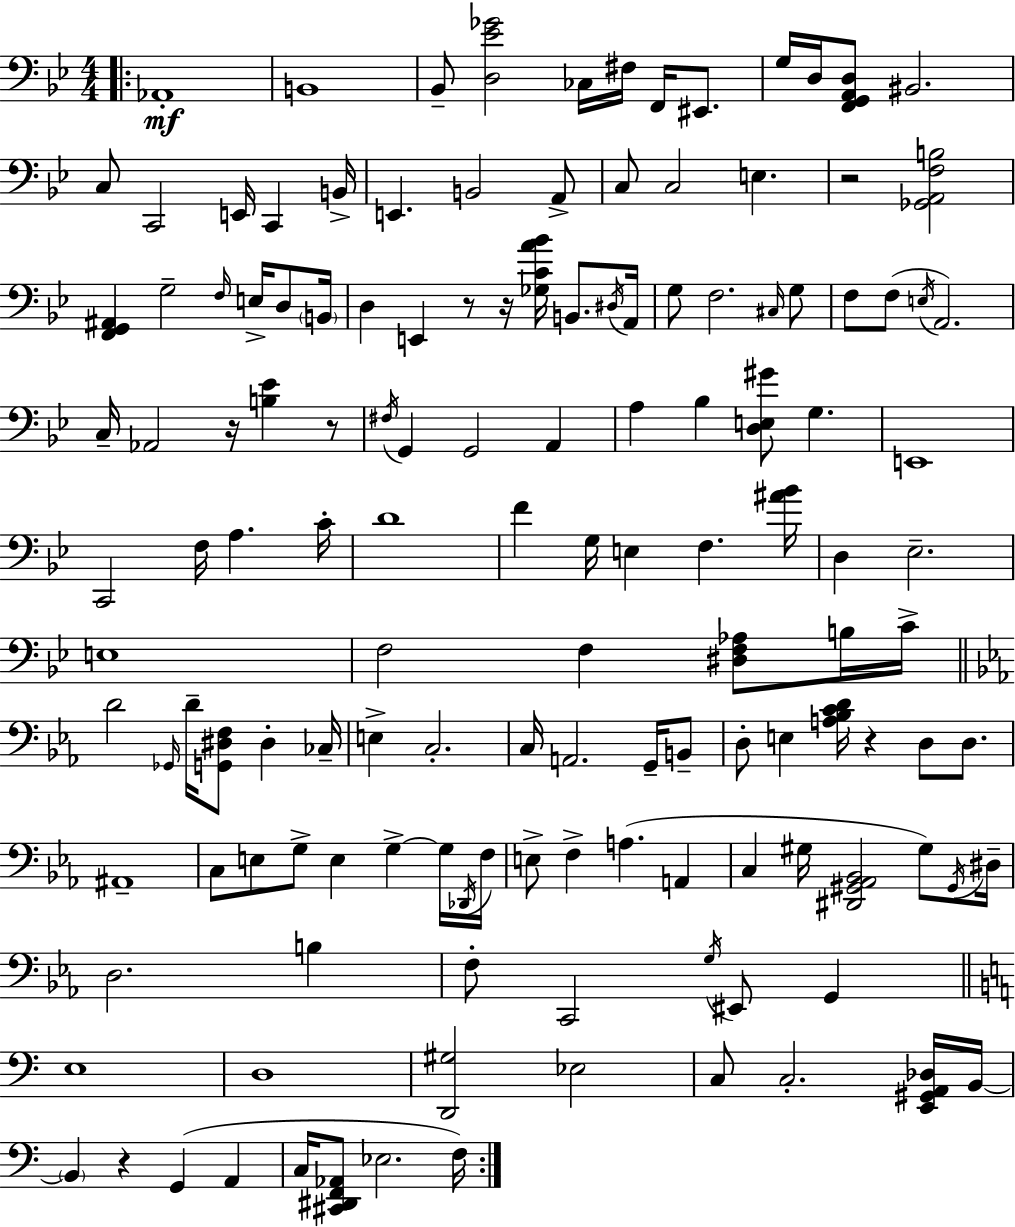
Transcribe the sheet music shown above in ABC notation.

X:1
T:
M:4/4
L:1/8
K:Gm clef=bass
|: !mf!._A,,8 | =B,,8 | !tenuto!B,, [D,E_G]4 _C,/2 ^F,/2 =F,,/2 ^E,,3/2 | G,/2 D,/2 [F,,G,,A,,D,] ^B,,6 |
C, C,,4 =E,,/2 C,,2 !accent!=B,,/2 | =E,,3 =B,,4 !accent!A,, | C, C,4 =E,3 | z4 [_G,,A,,F,=B,]4 |
[F,,G,,^A,,]2 !tenuto!G,4 {F,/2} !accent!=E,/2 D, =B,,/2 | D,2 =E,,2 z z/2 [_G,CAB]/2 =B,,3/2 {/^D,/2} A,,/2 | G, F,6 {^C,/2} G, | F, (F, {/=E,/2} A,,6) |
!tenuto!C,/2 _A,,4 z/2 [=B,E]2 z | {/^F,/2} G,,2 G,,4 A,,2 | A,2 B,2 [D,=E,^G] =G,3 | =E,,8 |
C,,4 F,/2 A,3 .C/2 | D8 | F2 G,/2 =E,2 F,3 [^AB]/2 | D,2 !tenuto!E,6 |
=E,8 | F,4 F,2 [^D,F,_A,] =B,/2 !accent!C/2 ||
K:Eb clef=bass
D4 {_G,,/2} !tenuto!D/2 [=G,,^D,F,] .^D,2 !tenuto!_C,/2 | !accent!=E,2 .C,6 | C,/2 =A,,6 !tenuto!G,,/2 !tenuto!=B,, | .D, =E,2 [=A,B,CD]/2 z2 D, D,3/2 |
!tenuto!^A,,8 | C, =E, !accent!G, =E,2 !accent!G,2- G,/2 {/_D,,/2} F,/2 | !accent!=E, !accent!F,2 (=A,3 =A,,2 | C,2 ^G,/2 [^D,,^G,,A,,B,,]4 ^G,) {/^G,,/2} !tenuto!^D,/2 |
D,6 =B,2 | .F, C,,4 {/G,/2} ^E,, G,,2 ||
K:Am clef=bass
E,8 | D,8 | [D,,^G,]4 _E,4 | C, .C,6 [E,,^G,,A,,_D,]/2 B,,/2- |
B,,2 z2 (G,,2 A,,2 | C,/2 [^C,,^D,,F,,_A,,] _E,6 F,/2) :|